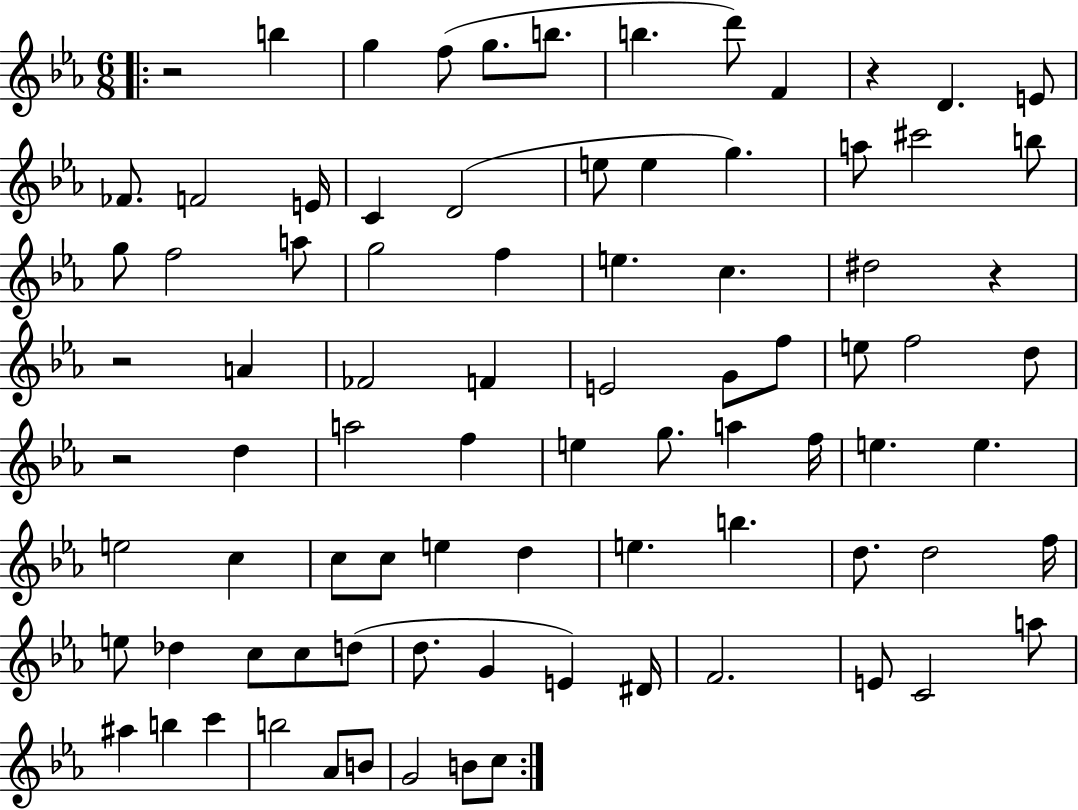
R/h B5/q G5/q F5/e G5/e. B5/e. B5/q. D6/e F4/q R/q D4/q. E4/e Fb4/e. F4/h E4/s C4/q D4/h E5/e E5/q G5/q. A5/e C#6/h B5/e G5/e F5/h A5/e G5/h F5/q E5/q. C5/q. D#5/h R/q R/h A4/q Fb4/h F4/q E4/h G4/e F5/e E5/e F5/h D5/e R/h D5/q A5/h F5/q E5/q G5/e. A5/q F5/s E5/q. E5/q. E5/h C5/q C5/e C5/e E5/q D5/q E5/q. B5/q. D5/e. D5/h F5/s E5/e Db5/q C5/e C5/e D5/e D5/e. G4/q E4/q D#4/s F4/h. E4/e C4/h A5/e A#5/q B5/q C6/q B5/h Ab4/e B4/e G4/h B4/e C5/e